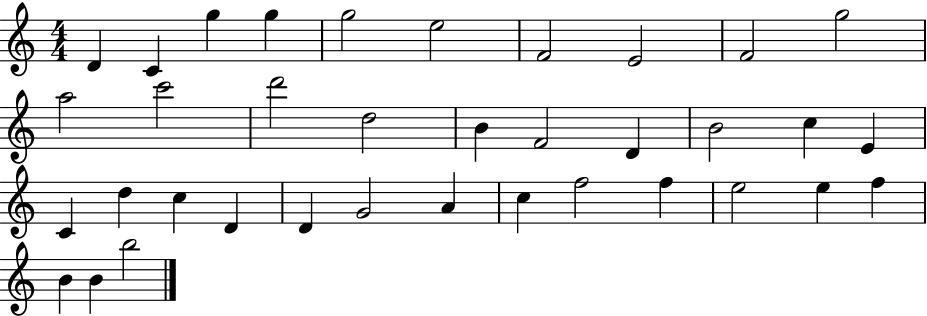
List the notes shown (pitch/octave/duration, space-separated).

D4/q C4/q G5/q G5/q G5/h E5/h F4/h E4/h F4/h G5/h A5/h C6/h D6/h D5/h B4/q F4/h D4/q B4/h C5/q E4/q C4/q D5/q C5/q D4/q D4/q G4/h A4/q C5/q F5/h F5/q E5/h E5/q F5/q B4/q B4/q B5/h